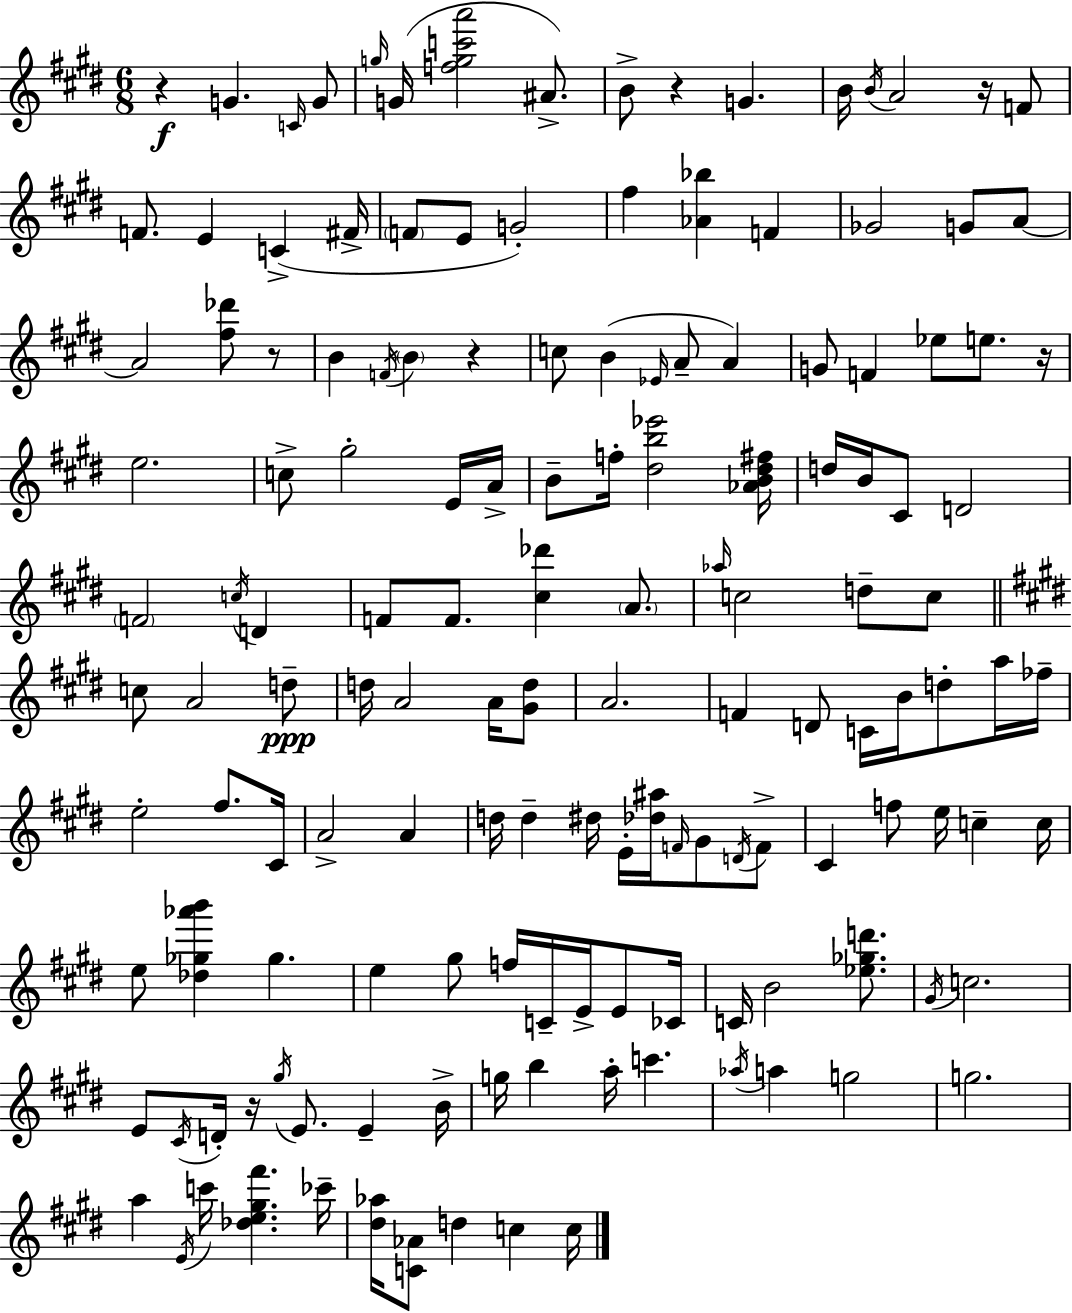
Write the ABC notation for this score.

X:1
T:
M:6/8
L:1/8
K:E
!f!z2 =G3 {=C/2} =G | {=g/2} (=G/2 [=f=g=c'a']4 !accent!^A3/2) | !accent!B z2 =G3 | B/2 {/B/2} A4 z/2 =F |
=F3/2 E2 (!accent!=C2 !accent!^F/2 | =F E .=G4) | f2 [_A_b]2 =F2 | _G4 =G A- |
A4 [f_d'] z | B2 {/=F/2} B2 z2 | =c (B2 {_E/2} !tenuto!A A2) | =G =F2 _e =e3/2 z/2 |
e6 | !accent!=c .g4 E/2 !accent!A/2 | !tenuto!B .=f/2 [db_e']4 [_ABd^f]/2 | =d/2 B/2 C =D4 |
=F4 {/=c/2} =D2 | =F =F3/2 [c_d']2 A3/2 | {_a/2} =c4 !tenuto!=d =c ||
K:E
=c A4 !ppp!!tenuto!=d | =d/2 A4 A/2 [G=d] | A6 | =F2 =D =C/2 B/2 .=d a/2 !tenuto!_f/2 |
.e4 f3/2 C/2 | !accent!A4 A2 | =d/2 !tenuto!=d2 ^d/2 .E/2 [_d^a]/2 {=F/2} G {/=D/2} !accent!=F | C2 =f e/2 !tenuto!=c2 =c/2 |
e [_d_g_a'b']2 _g3 | e2 g =f/2 !tenuto!=C/2 !accent!E/2 E _C/2 | =C/2 B4 [_e_g=d']3/2 | {/G/2} =c6 |
E {/C/2} .=D/2 z/2 {/g/2} E3/2 !tenuto!E2 !accent!B/2 | =g/2 b2 .a/2 =c'3 | {/_a/2} =a2 =g4 | =g6 |
a2 {/E/2} =c'/2 [_degf']3 !tenuto!_c'/2 | [d_a]/2 [=C_A] =d2 =c2 =c/2 |]